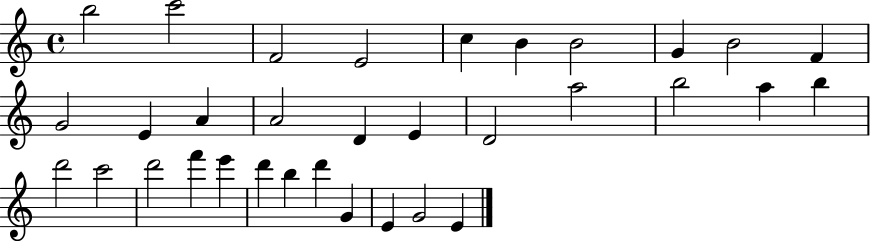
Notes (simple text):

B5/h C6/h F4/h E4/h C5/q B4/q B4/h G4/q B4/h F4/q G4/h E4/q A4/q A4/h D4/q E4/q D4/h A5/h B5/h A5/q B5/q D6/h C6/h D6/h F6/q E6/q D6/q B5/q D6/q G4/q E4/q G4/h E4/q